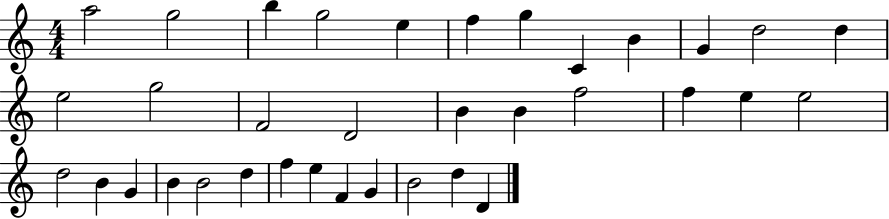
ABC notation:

X:1
T:
M:4/4
L:1/8
K:C
a4 g4 | b2 g4 e2 | f2 g2 C2 B2 | G2 d4 d2 |
e4 g4 | F4 D4 | B2 B2 f4 | f2 e2 e4 |
d4 B2 G2 | B2 B4 d2 | f2 e2 F2 G2 | B4 d2 D2 |]